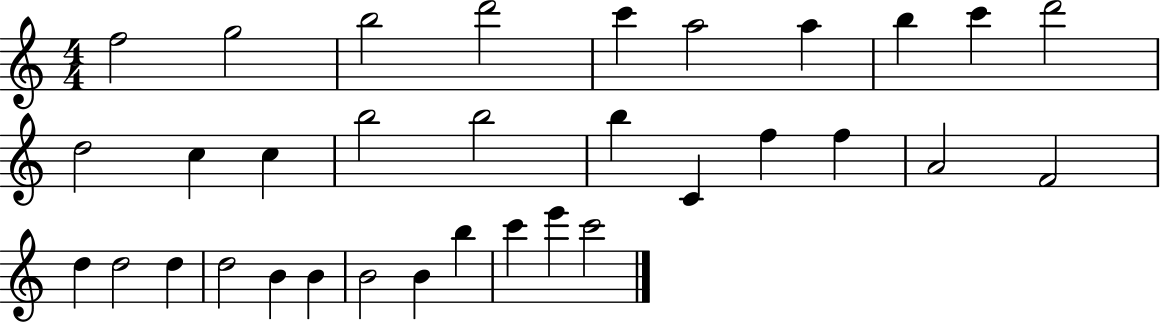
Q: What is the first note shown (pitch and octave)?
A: F5